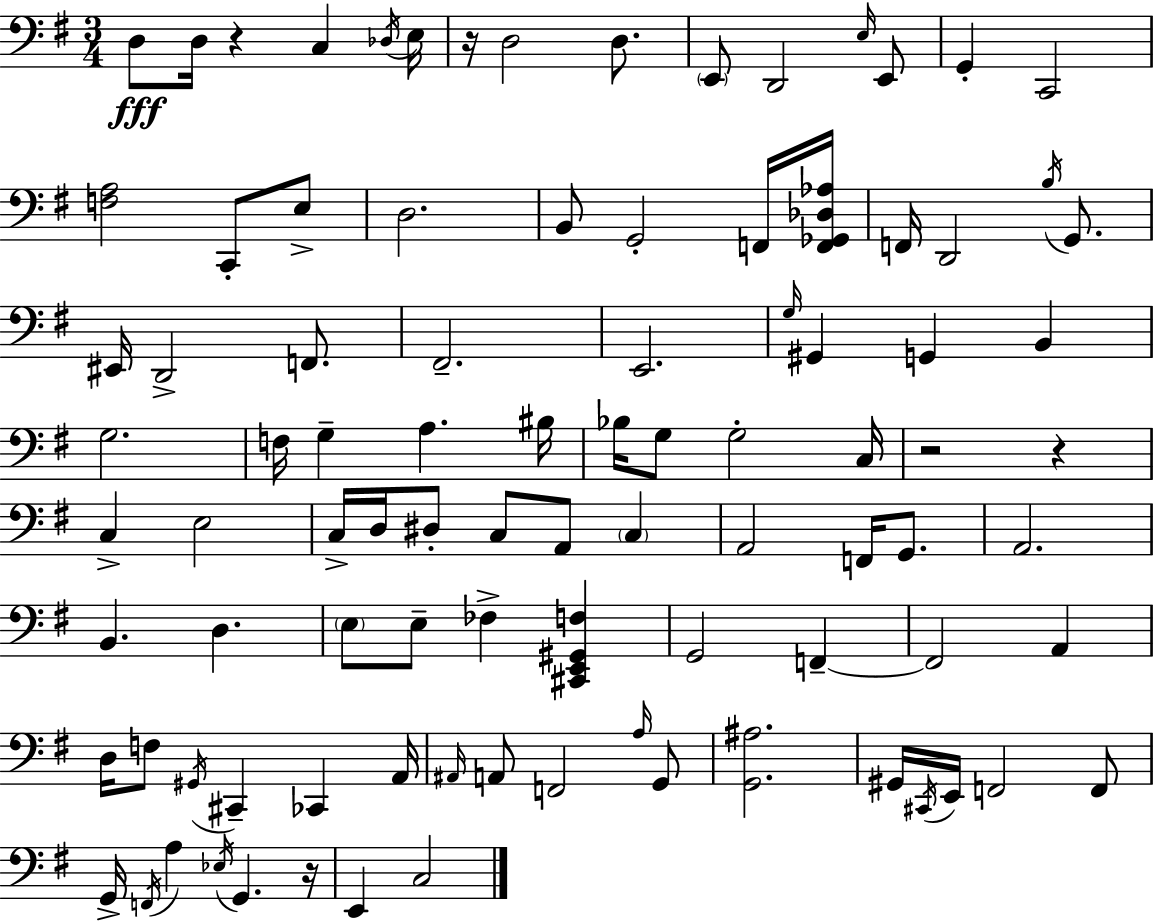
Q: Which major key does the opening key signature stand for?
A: G major